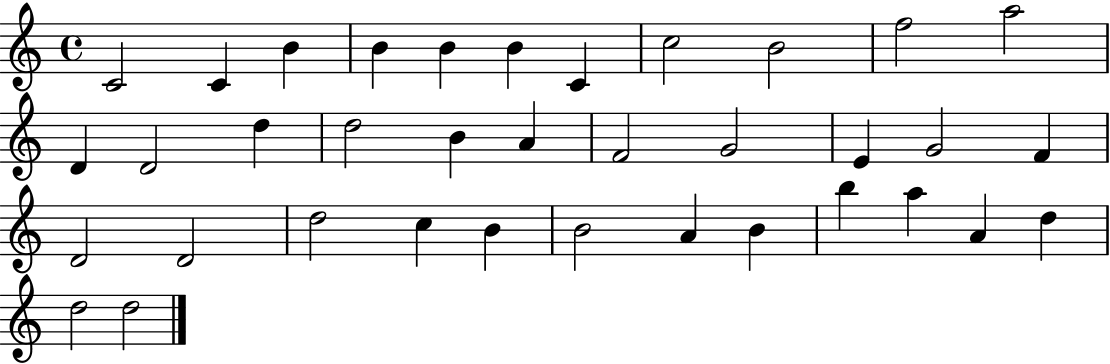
{
  \clef treble
  \time 4/4
  \defaultTimeSignature
  \key c \major
  c'2 c'4 b'4 | b'4 b'4 b'4 c'4 | c''2 b'2 | f''2 a''2 | \break d'4 d'2 d''4 | d''2 b'4 a'4 | f'2 g'2 | e'4 g'2 f'4 | \break d'2 d'2 | d''2 c''4 b'4 | b'2 a'4 b'4 | b''4 a''4 a'4 d''4 | \break d''2 d''2 | \bar "|."
}